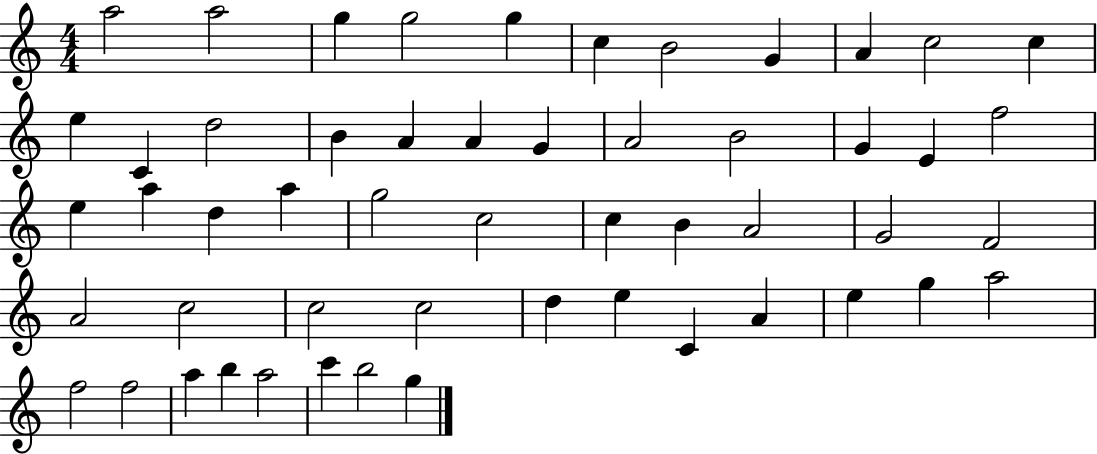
X:1
T:
M:4/4
L:1/8
K:C
a4 a4 | g2 g4 g2 | c2 B4 G2 | A2 c4 c2 |
e2 C2 d4 | B2 A2 A2 G2 | A4 B4 | G2 E2 f4 |
e2 a2 d2 a2 | g4 c4 | c2 B2 A4 | G4 F4 |
A4 c4 | c4 c4 | d2 e2 C2 A2 | e2 g2 a4 |
f4 f4 | a2 b2 a4 | c'2 b4 g2 |]